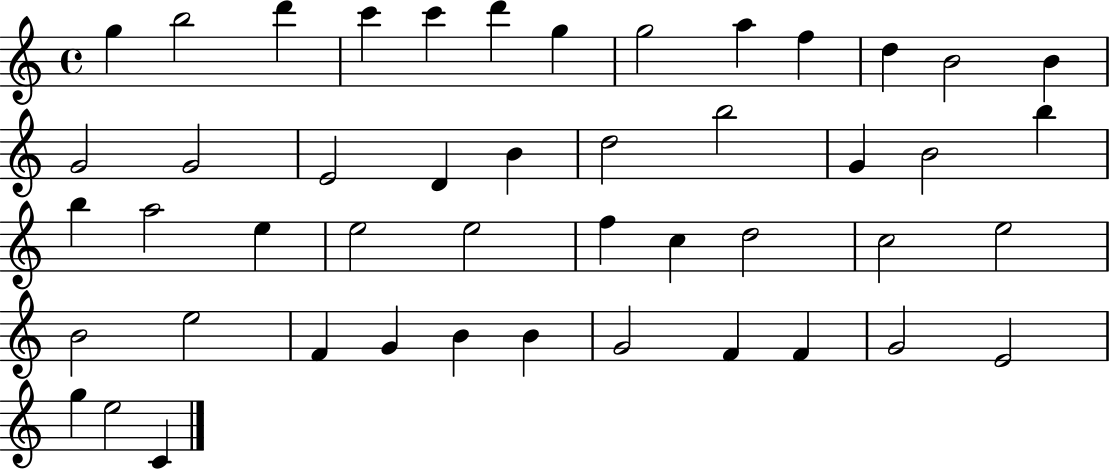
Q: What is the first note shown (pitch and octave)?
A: G5